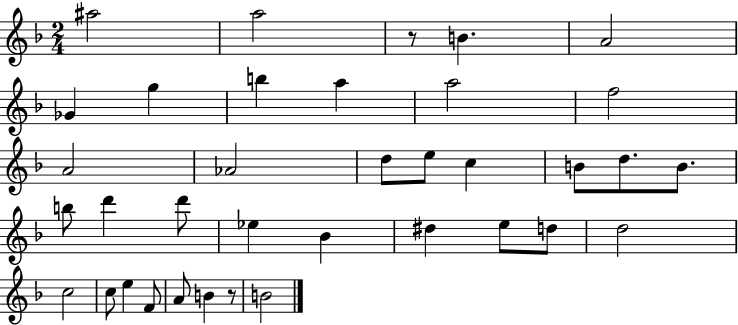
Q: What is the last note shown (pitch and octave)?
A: B4